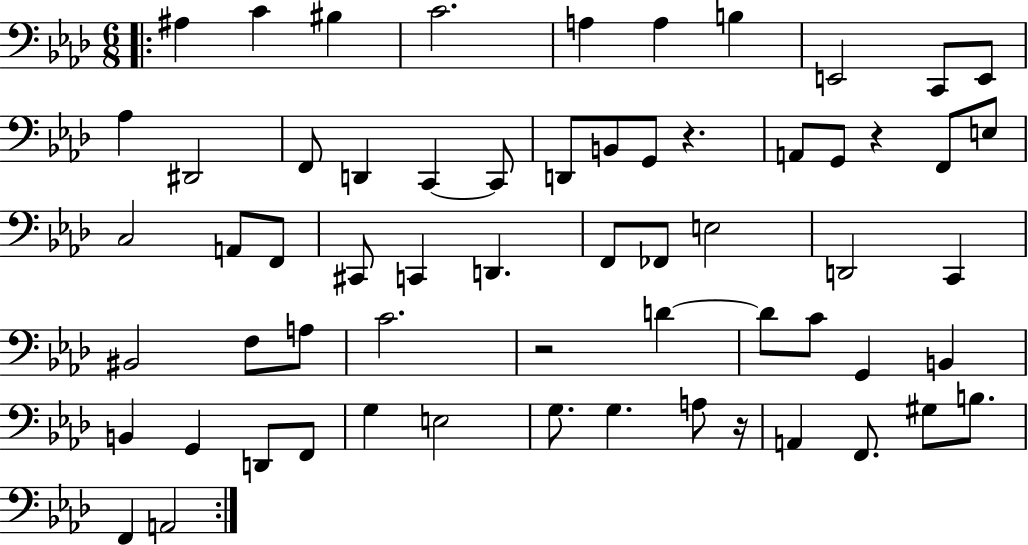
{
  \clef bass
  \numericTimeSignature
  \time 6/8
  \key aes \major
  \repeat volta 2 { \bar ".|:" ais4 c'4 bis4 | c'2. | a4 a4 b4 | e,2 c,8 e,8 | \break aes4 dis,2 | f,8 d,4 c,4~ c,8 | d,8 b,8 g,8 r4. | a,8 g,8 r4 f,8 e8 | \break c2 a,8 f,8 | cis,8 c,4 d,4. | f,8 fes,8 e2 | d,2 c,4 | \break bis,2 f8 a8 | c'2. | r2 d'4~ | d'8 c'8 g,4 b,4 | \break b,4 g,4 d,8 f,8 | g4 e2 | g8. g4. a8 r16 | a,4 f,8. gis8 b8. | \break f,4 a,2 | }
}